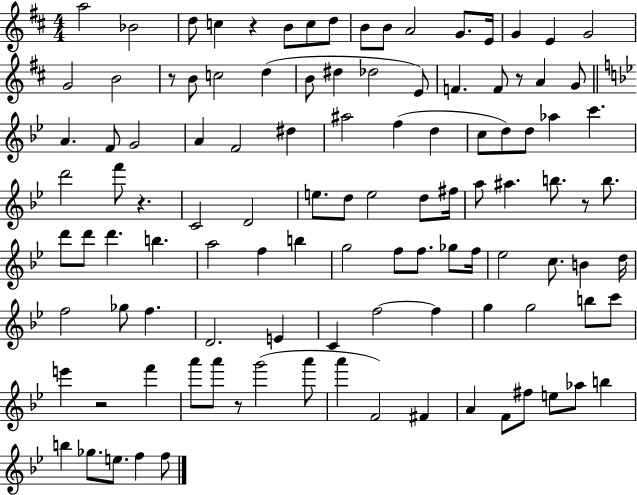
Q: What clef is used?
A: treble